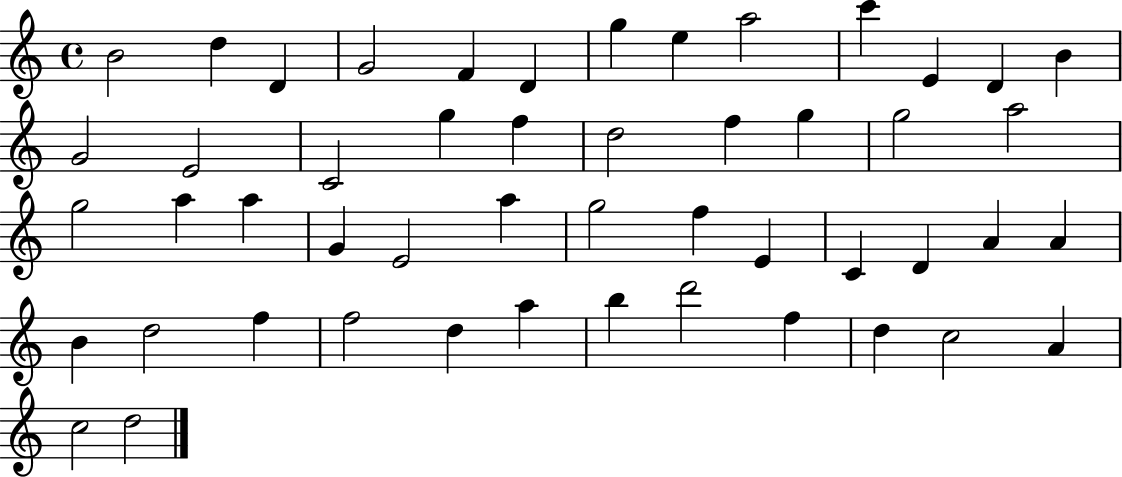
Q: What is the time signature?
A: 4/4